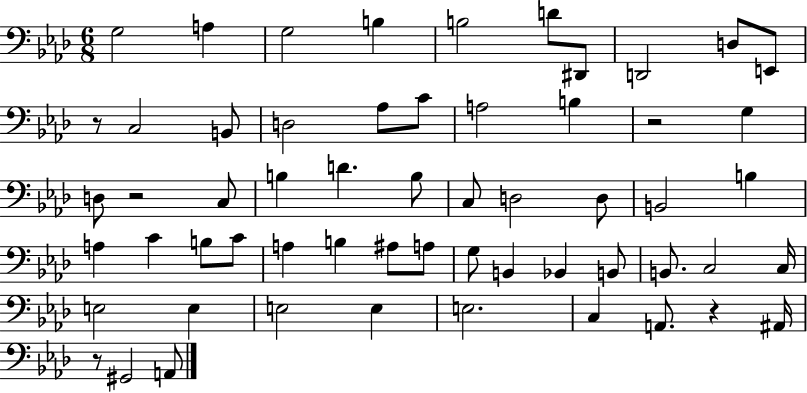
{
  \clef bass
  \numericTimeSignature
  \time 6/8
  \key aes \major
  g2 a4 | g2 b4 | b2 d'8 dis,8 | d,2 d8 e,8 | \break r8 c2 b,8 | d2 aes8 c'8 | a2 b4 | r2 g4 | \break d8 r2 c8 | b4 d'4. b8 | c8 d2 d8 | b,2 b4 | \break a4 c'4 b8 c'8 | a4 b4 ais8 a8 | g8 b,4 bes,4 b,8 | b,8. c2 c16 | \break e2 e4 | e2 e4 | e2. | c4 a,8. r4 ais,16 | \break r8 gis,2 a,8 | \bar "|."
}